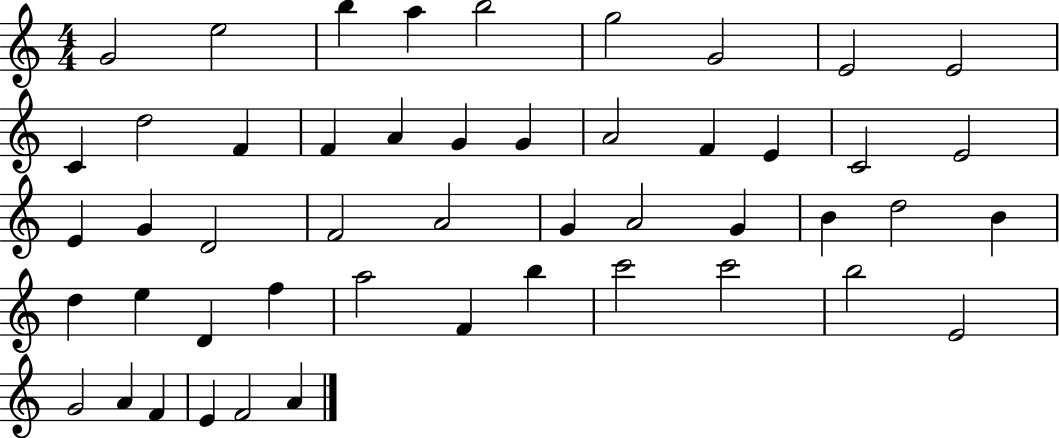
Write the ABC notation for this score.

X:1
T:
M:4/4
L:1/8
K:C
G4 e4 | b2 a2 b4 | g4 G4 | E4 E4 |
C2 d4 F2 | F2 A2 G2 G2 | A4 F2 E2 | C4 E4 |
E2 G2 D4 | F4 A4 | G2 A4 G2 | B2 d4 B2 |
d2 e2 D2 f2 | a4 F2 b2 | c'4 c'4 | b4 E4 |
G4 A2 F2 | E2 F4 A2 |]